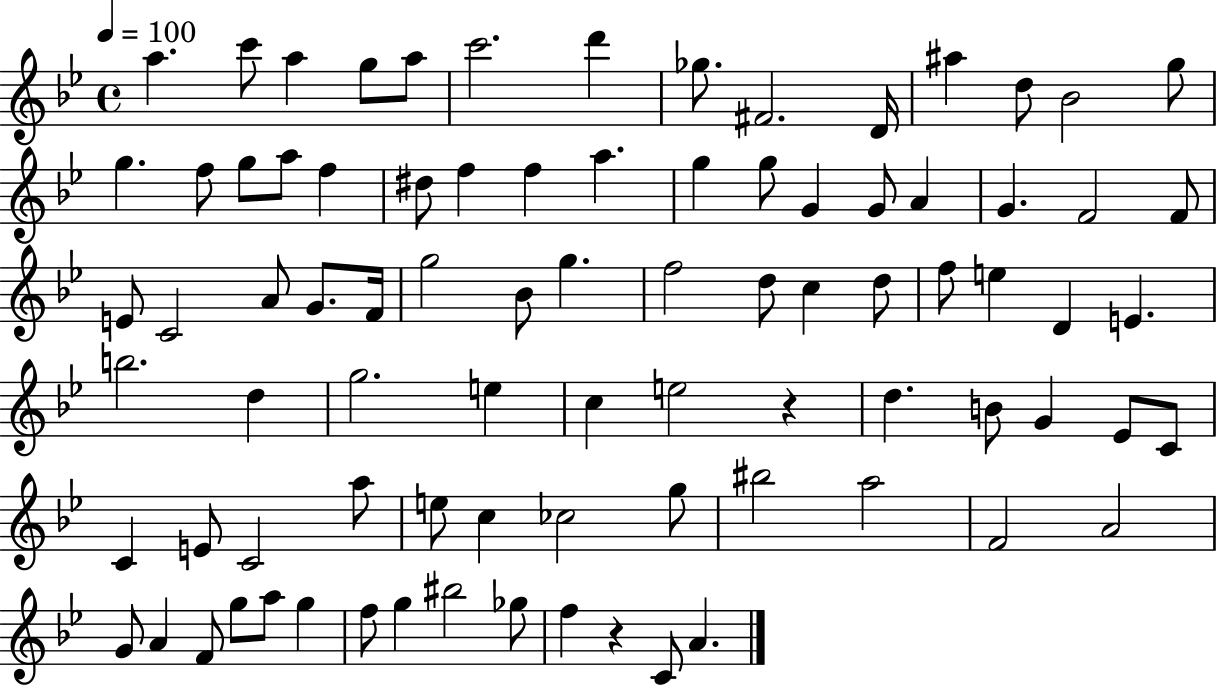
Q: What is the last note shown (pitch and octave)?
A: A4